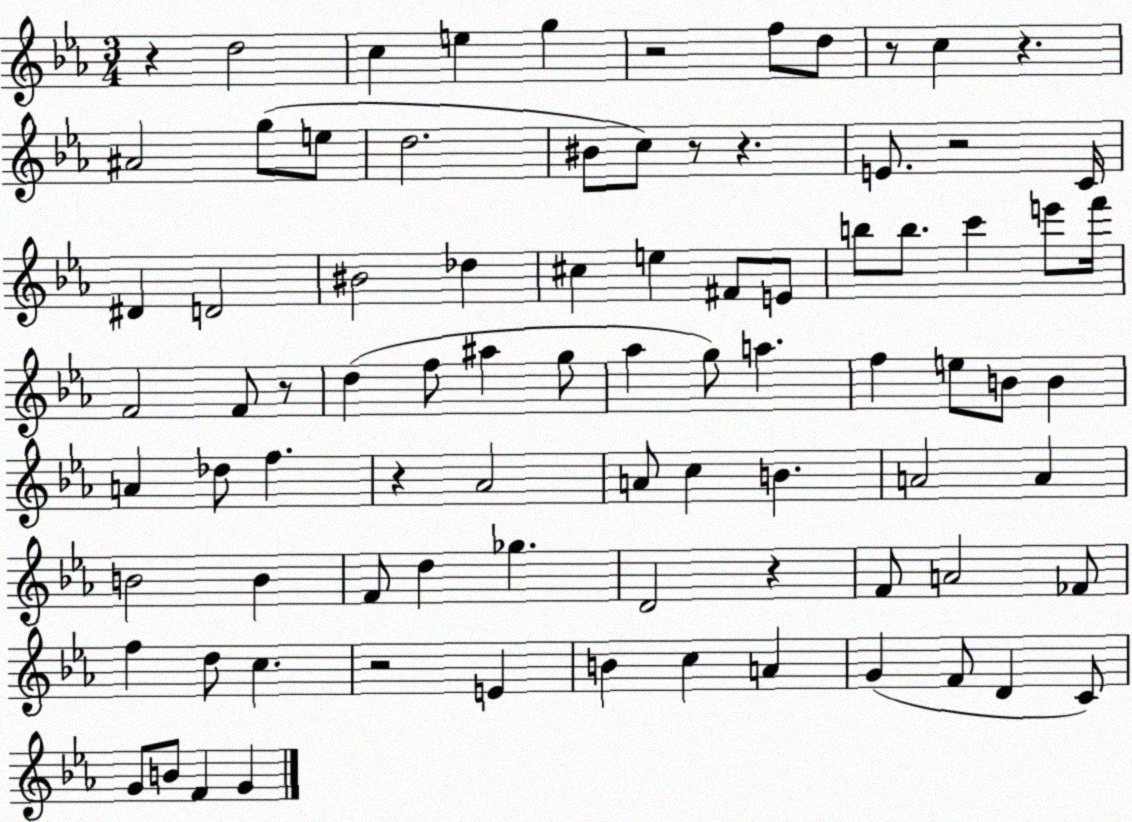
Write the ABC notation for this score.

X:1
T:
M:3/4
L:1/8
K:Eb
z2 d4 | c2 =e2 g2 | z4 f d | z c2 z3 |
^A4 (g =e | d6 | ^B c) z z3 | =E3/2 z4 C/2 |
^D2 =D4 | ^B4 _d2 | ^c2 =e2 ^F =E | =b =b3/2 c'2 =e' f'/2 |
F4 F z | (d2 f ^a2 g | a2 g) =a3 | f2 =e =B =B2 |
=A2 _d f3 | z2 A4 | =A c2 =B3 | =A4 =A2 |
=B4 =B2 | F d2 _g3 | D4 z2 | F =A4 _F |
f2 d c3 | z4 =E2 | =B2 c2 =A2 | (G2 F D2 C) |
G =B F2 G2 |]